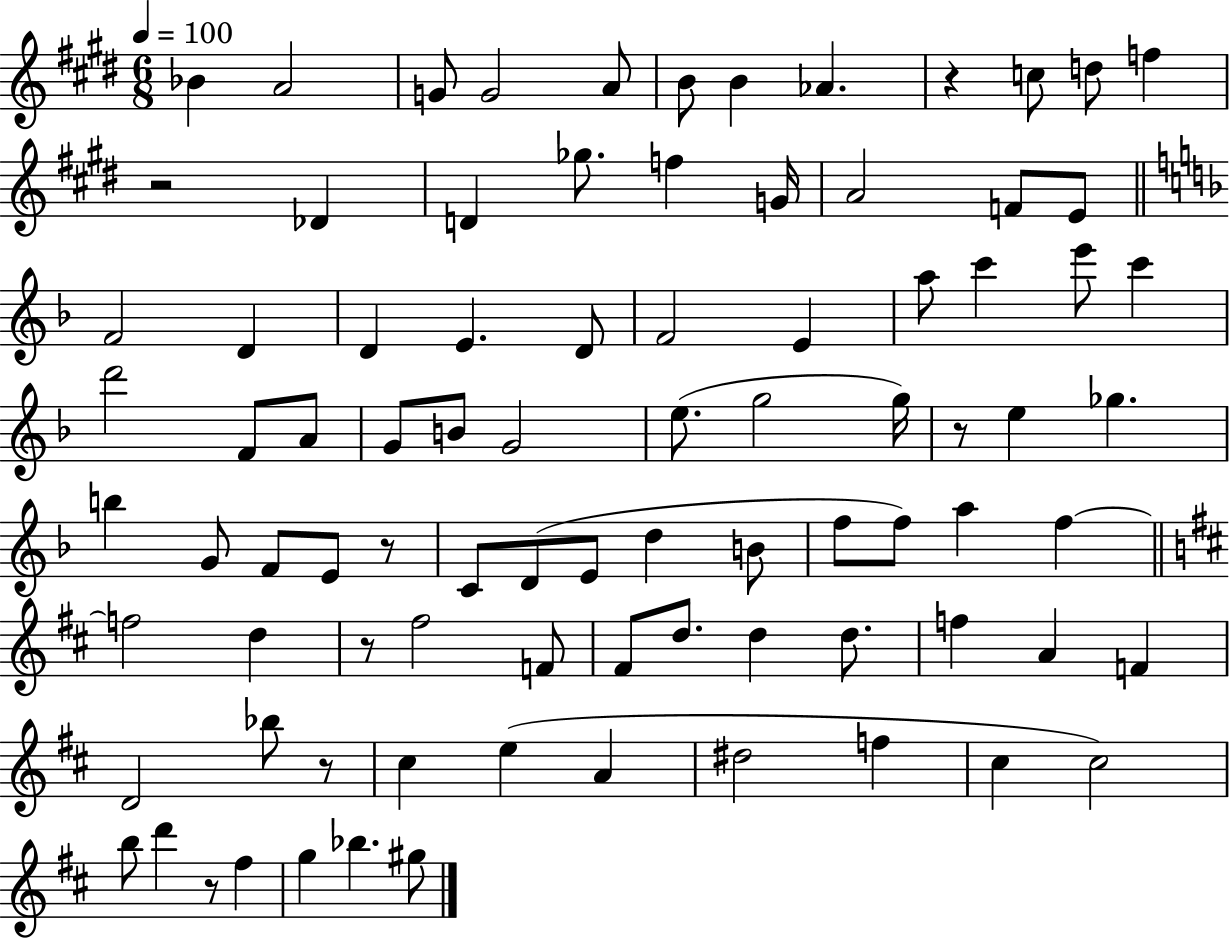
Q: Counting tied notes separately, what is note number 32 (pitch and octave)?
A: F4